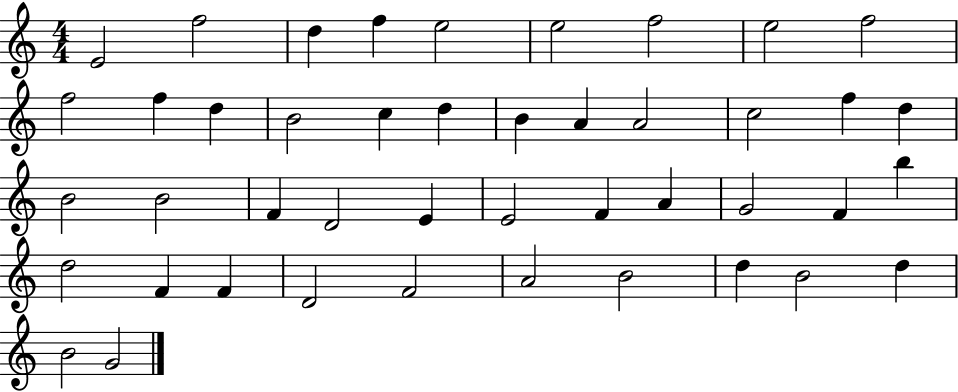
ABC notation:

X:1
T:
M:4/4
L:1/8
K:C
E4 f4 | d2 f2 e4 | e4 f4 | e4 f4 |
f4 f2 d2 | B4 c2 d2 | B2 A2 A4 | c4 f2 d2 |
B4 B4 | F2 D4 E2 | E4 F2 A2 | G4 F2 b2 |
d4 F2 F2 | D4 F4 | A4 B4 | d2 B4 d2 |
B4 G4 |]